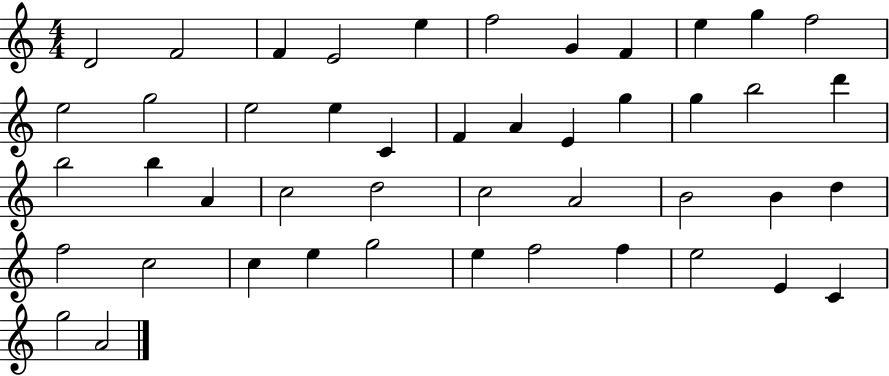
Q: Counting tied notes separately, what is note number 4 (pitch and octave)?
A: E4